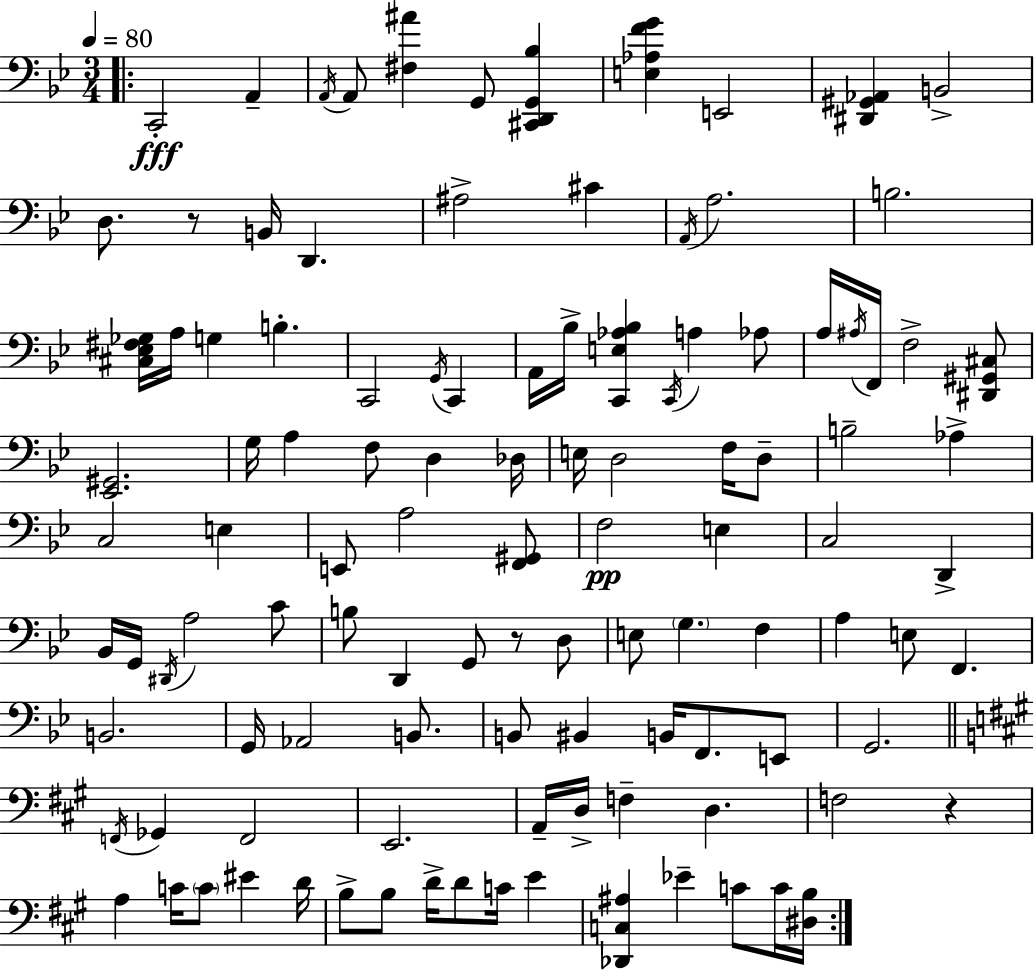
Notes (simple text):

C2/h A2/q {A2/s} A2/e [F#3,A#4]/q G2/e [C#2,D2,G2,Bb3]/q [E3,Ab3,F4,G4]/q E2/h [D#2,G#2,Ab2]/q B2/h D3/e. R/e B2/s D2/q. A#3/h C#4/q {A2/s} A3/h. B3/h. [C#3,Eb3,F#3,Gb3]/s A3/s G3/q B3/q. C2/h {G2/s} C2/q A2/s Bb3/s [C2,E3,Ab3,Bb3]/q {C2/s} A3/q Ab3/e A3/s {A#3/s} F2/s F3/h [D#2,G#2,C#3]/e [Eb2,G#2]/h. G3/s A3/q F3/e D3/q Db3/s E3/s D3/h F3/s D3/e B3/h Ab3/q C3/h E3/q E2/e A3/h [F2,G#2]/e F3/h E3/q C3/h D2/q Bb2/s G2/s {D#2/s} A3/h C4/e B3/e D2/q G2/e R/e D3/e E3/e G3/q. F3/q A3/q E3/e F2/q. B2/h. G2/s Ab2/h B2/e. B2/e B#2/q B2/s F2/e. E2/e G2/h. {F2/s} Gb2/q F2/h E2/h. A2/s D3/s F3/q D3/q. F3/h R/q A3/q C4/s C4/e E#4/q D4/s B3/e B3/e D4/s D4/e C4/s E4/q [Db2,C3,A#3]/q Eb4/q C4/e C4/s [D#3,B3]/s